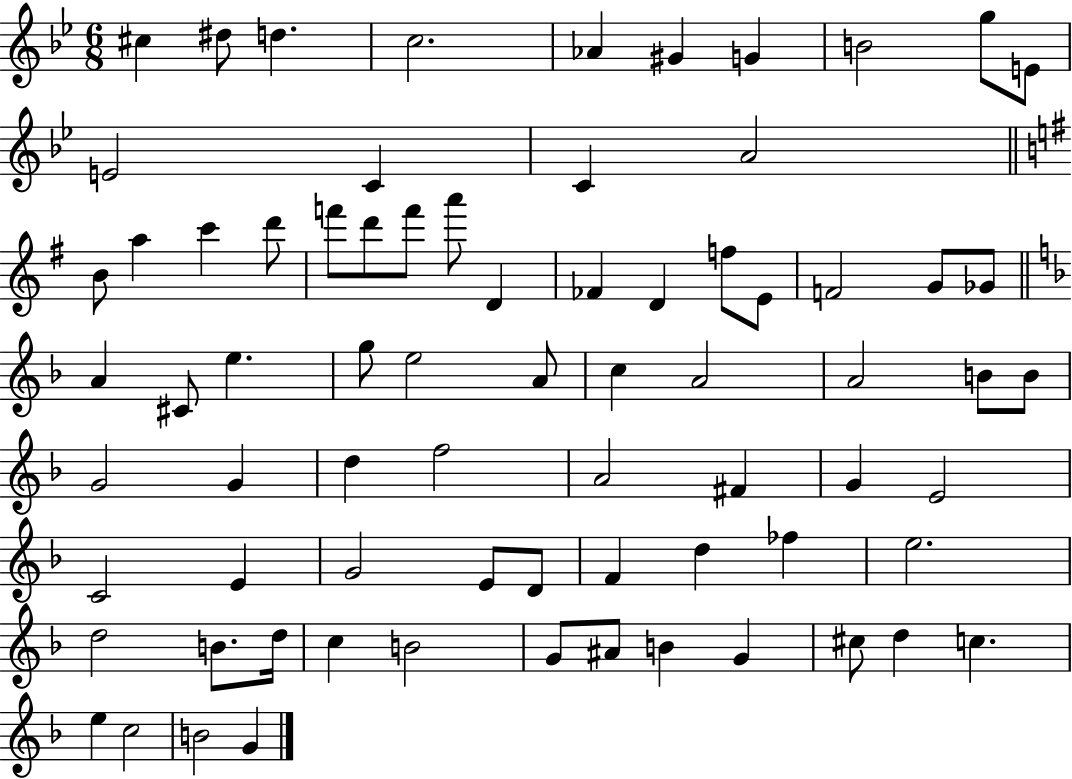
{
  \clef treble
  \numericTimeSignature
  \time 6/8
  \key bes \major
  cis''4 dis''8 d''4. | c''2. | aes'4 gis'4 g'4 | b'2 g''8 e'8 | \break e'2 c'4 | c'4 a'2 | \bar "||" \break \key g \major b'8 a''4 c'''4 d'''8 | f'''8 d'''8 f'''8 a'''8 d'4 | fes'4 d'4 f''8 e'8 | f'2 g'8 ges'8 | \break \bar "||" \break \key f \major a'4 cis'8 e''4. | g''8 e''2 a'8 | c''4 a'2 | a'2 b'8 b'8 | \break g'2 g'4 | d''4 f''2 | a'2 fis'4 | g'4 e'2 | \break c'2 e'4 | g'2 e'8 d'8 | f'4 d''4 fes''4 | e''2. | \break d''2 b'8. d''16 | c''4 b'2 | g'8 ais'8 b'4 g'4 | cis''8 d''4 c''4. | \break e''4 c''2 | b'2 g'4 | \bar "|."
}